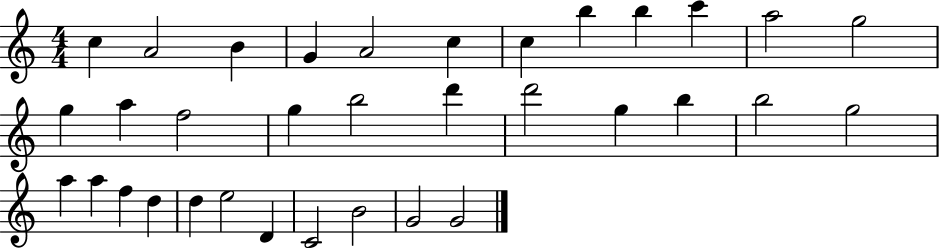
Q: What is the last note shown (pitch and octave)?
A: G4